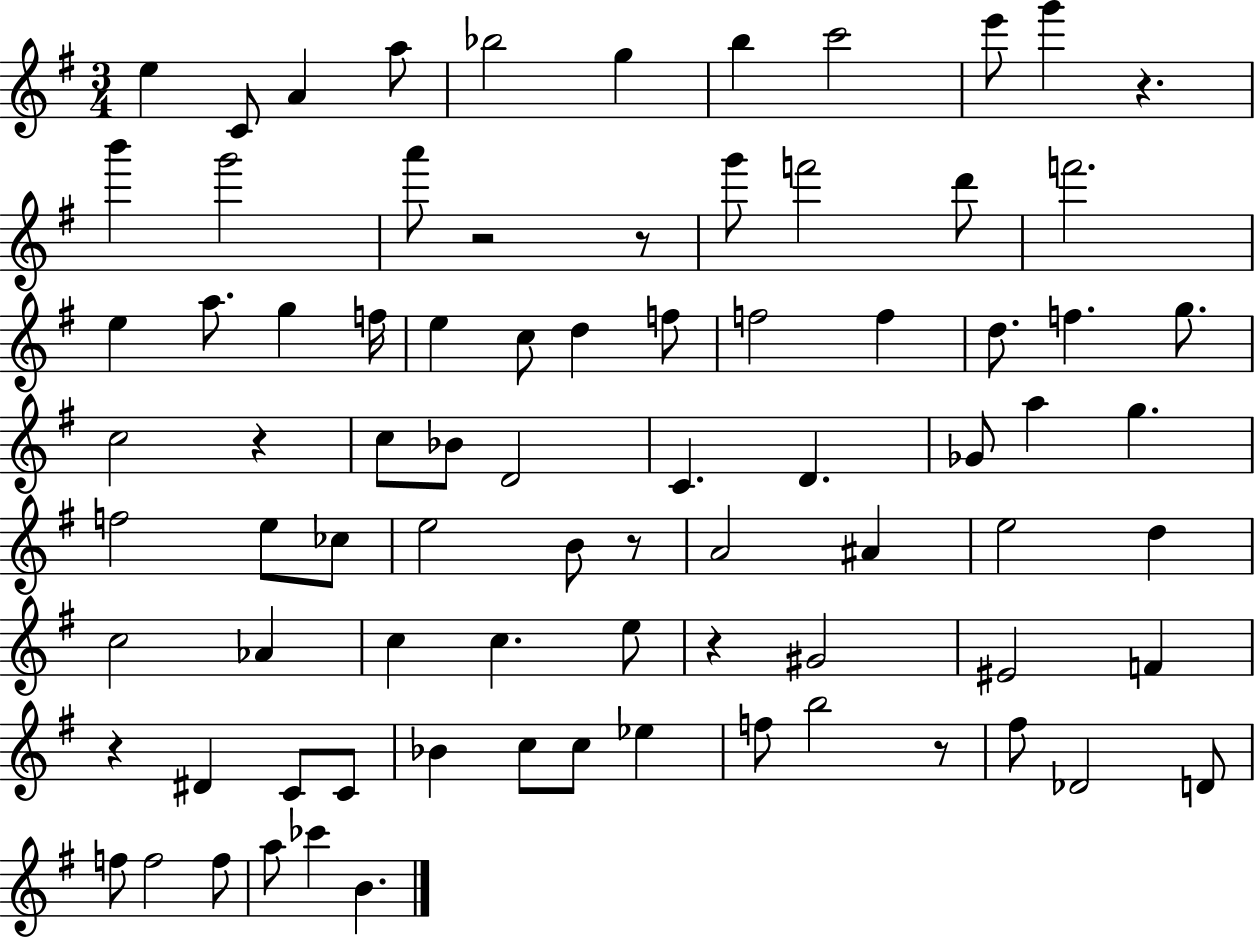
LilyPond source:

{
  \clef treble
  \numericTimeSignature
  \time 3/4
  \key g \major
  e''4 c'8 a'4 a''8 | bes''2 g''4 | b''4 c'''2 | e'''8 g'''4 r4. | \break b'''4 g'''2 | a'''8 r2 r8 | g'''8 f'''2 d'''8 | f'''2. | \break e''4 a''8. g''4 f''16 | e''4 c''8 d''4 f''8 | f''2 f''4 | d''8. f''4. g''8. | \break c''2 r4 | c''8 bes'8 d'2 | c'4. d'4. | ges'8 a''4 g''4. | \break f''2 e''8 ces''8 | e''2 b'8 r8 | a'2 ais'4 | e''2 d''4 | \break c''2 aes'4 | c''4 c''4. e''8 | r4 gis'2 | eis'2 f'4 | \break r4 dis'4 c'8 c'8 | bes'4 c''8 c''8 ees''4 | f''8 b''2 r8 | fis''8 des'2 d'8 | \break f''8 f''2 f''8 | a''8 ces'''4 b'4. | \bar "|."
}